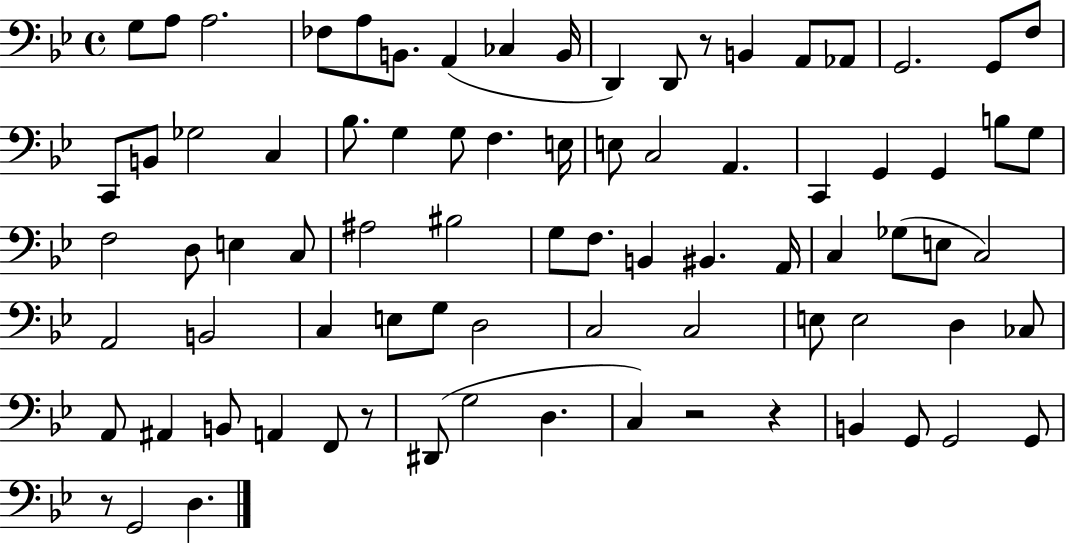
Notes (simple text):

G3/e A3/e A3/h. Fb3/e A3/e B2/e. A2/q Cb3/q B2/s D2/q D2/e R/e B2/q A2/e Ab2/e G2/h. G2/e F3/e C2/e B2/e Gb3/h C3/q Bb3/e. G3/q G3/e F3/q. E3/s E3/e C3/h A2/q. C2/q G2/q G2/q B3/e G3/e F3/h D3/e E3/q C3/e A#3/h B#3/h G3/e F3/e. B2/q B#2/q. A2/s C3/q Gb3/e E3/e C3/h A2/h B2/h C3/q E3/e G3/e D3/h C3/h C3/h E3/e E3/h D3/q Cb3/e A2/e A#2/q B2/e A2/q F2/e R/e D#2/e G3/h D3/q. C3/q R/h R/q B2/q G2/e G2/h G2/e R/e G2/h D3/q.